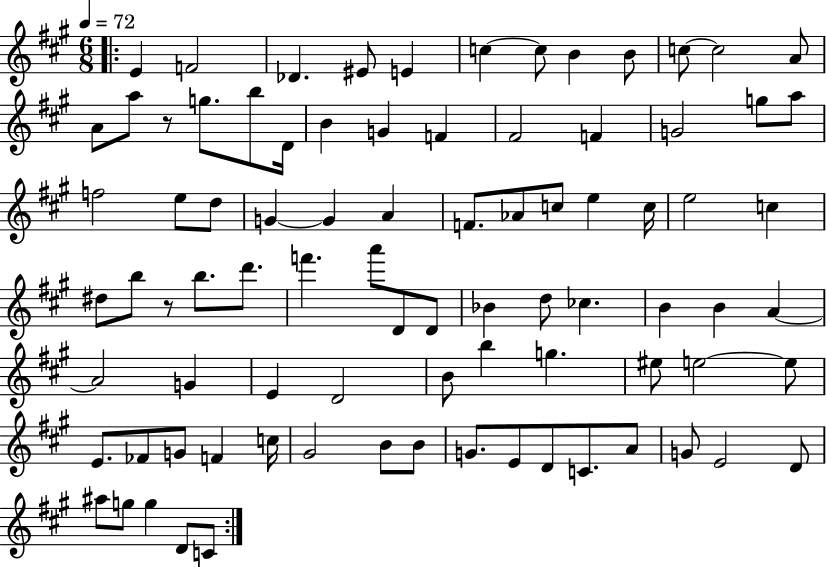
X:1
T:
M:6/8
L:1/8
Q:1/4=72
K:A
|: E2 =F4 | _D3 ^E =E2 | =c2- =c B2 B | =c- =c4 A |
A a z =g3/2 b D/2 | B2 =G2 =F2 | F4 =F2 | =G4 =g a |
=f4 e d | =G2- =G2 A2 | =F3/2 _A =c e2 =c/2 | e4 =c2 |
^d b z b3/2 =d'3/2 | =f'3 a' D D | _B2 d _c3 | B2 B2 A2- |
A4 =G2 | E2 D4 | B b2 =g3 | ^e =e4- =e |
E3/2 _F =G =F2 =c/2 | G4 B B | =G3/2 E D =C3/2 A | =G E4 D |
^a =g =g2 D =C :|